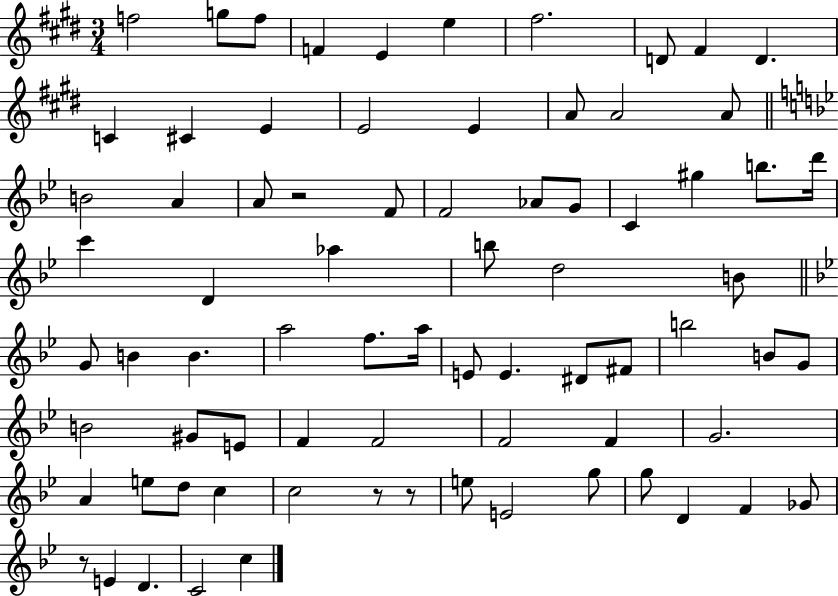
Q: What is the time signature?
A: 3/4